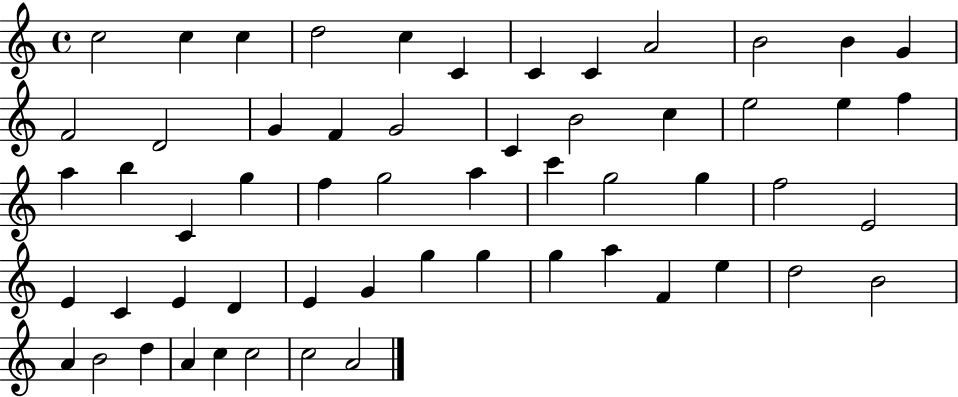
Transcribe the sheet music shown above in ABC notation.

X:1
T:
M:C
L:1/8
K:C
c4 c2 c2 | d4 c2 C2 | C2 C2 A4 | B4 B2 G2 |
F4 D4 | G2 F2 G4 | C2 B4 c2 | e4 e2 f2 |
a2 b2 C2 g2 | f2 g4 a2 | c'2 g4 g2 | f4 E4 |
E2 C2 E2 D2 | E2 G2 g2 g2 | g2 a2 F2 e2 | d4 B4 |
A2 B4 d2 | A2 c2 c4 | c4 A4 |]